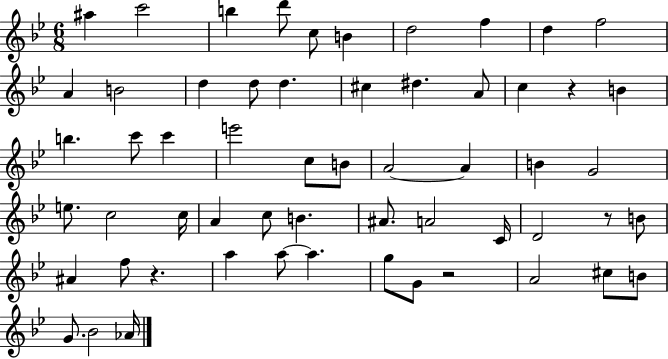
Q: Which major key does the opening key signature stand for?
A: Bb major